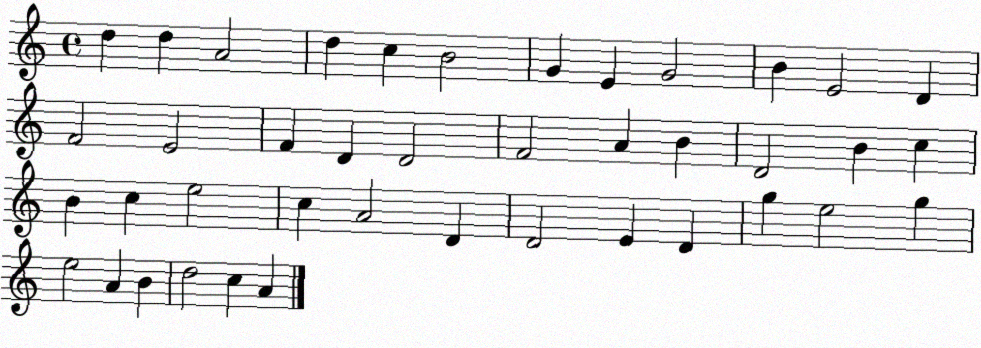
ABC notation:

X:1
T:
M:C
L:1/8
K:C
d2 d2 A4 | d2 c2 B4 | G2 E2 G4 | B2 E4 D2 |
F4 E4 | F2 D2 D4 | F4 A2 B2 | D4 B2 c2 |
B2 c2 e4 | c2 A4 D2 | D4 E2 D2 | g2 e4 g2 |
e4 A2 B2 | d4 c2 A2 |]